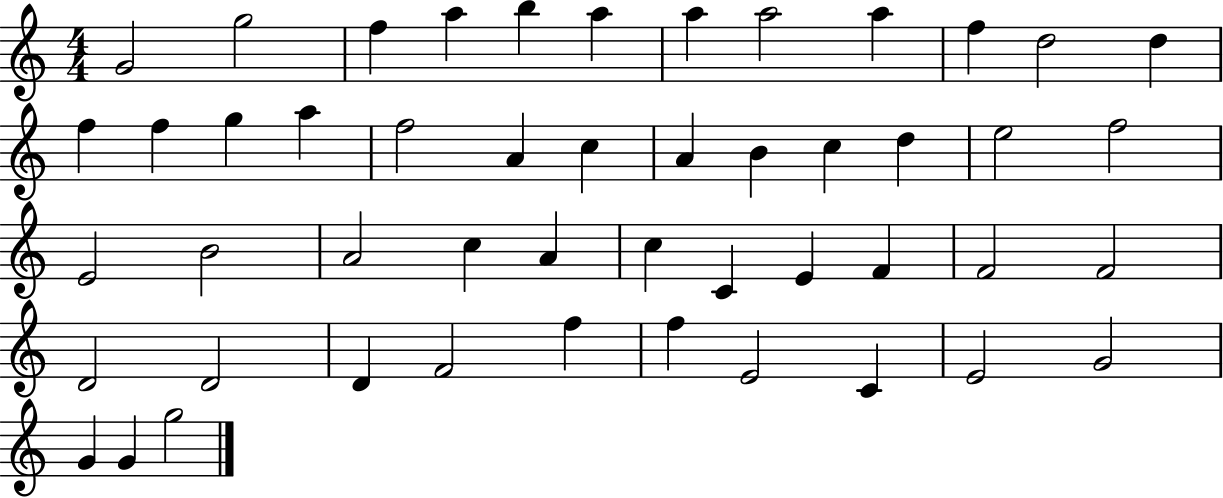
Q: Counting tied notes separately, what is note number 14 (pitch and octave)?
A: F5